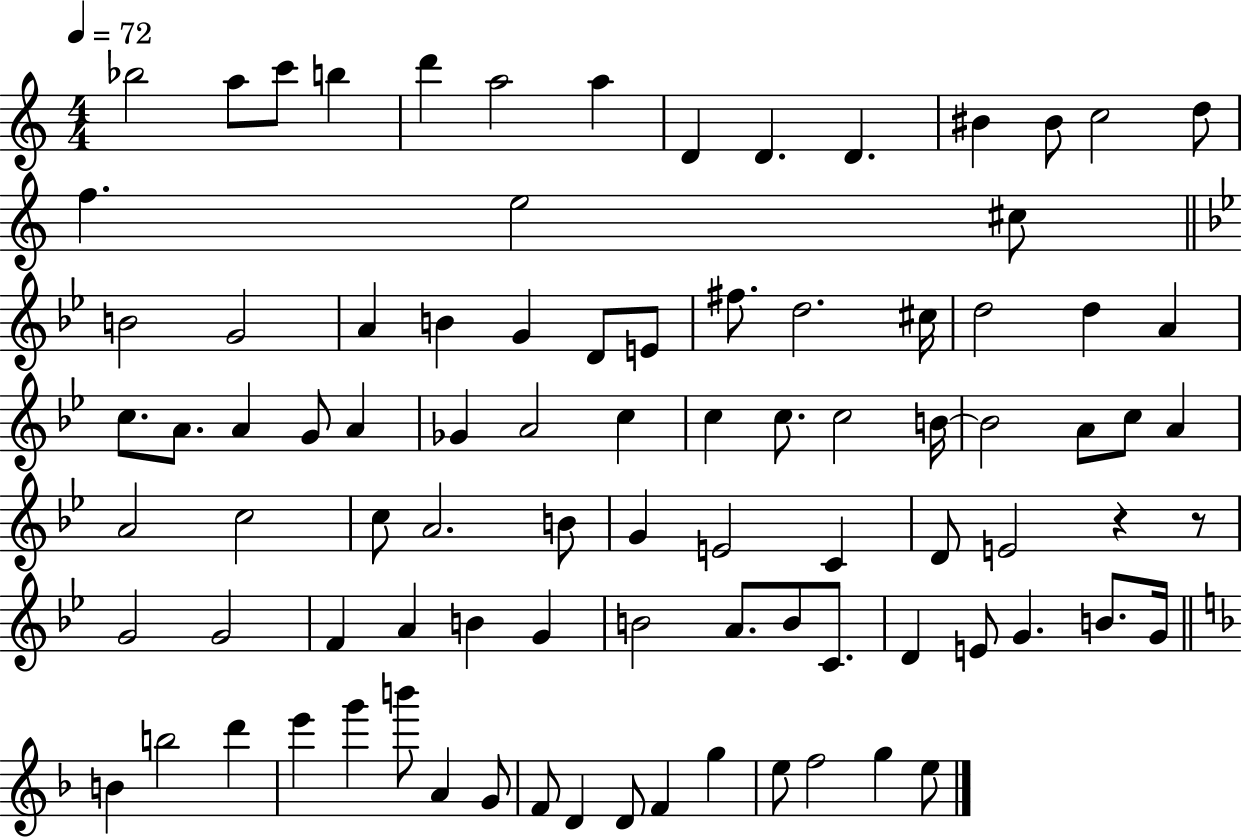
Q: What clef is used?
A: treble